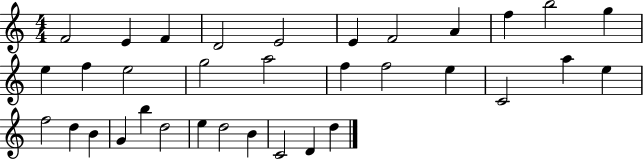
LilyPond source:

{
  \clef treble
  \numericTimeSignature
  \time 4/4
  \key c \major
  f'2 e'4 f'4 | d'2 e'2 | e'4 f'2 a'4 | f''4 b''2 g''4 | \break e''4 f''4 e''2 | g''2 a''2 | f''4 f''2 e''4 | c'2 a''4 e''4 | \break f''2 d''4 b'4 | g'4 b''4 d''2 | e''4 d''2 b'4 | c'2 d'4 d''4 | \break \bar "|."
}